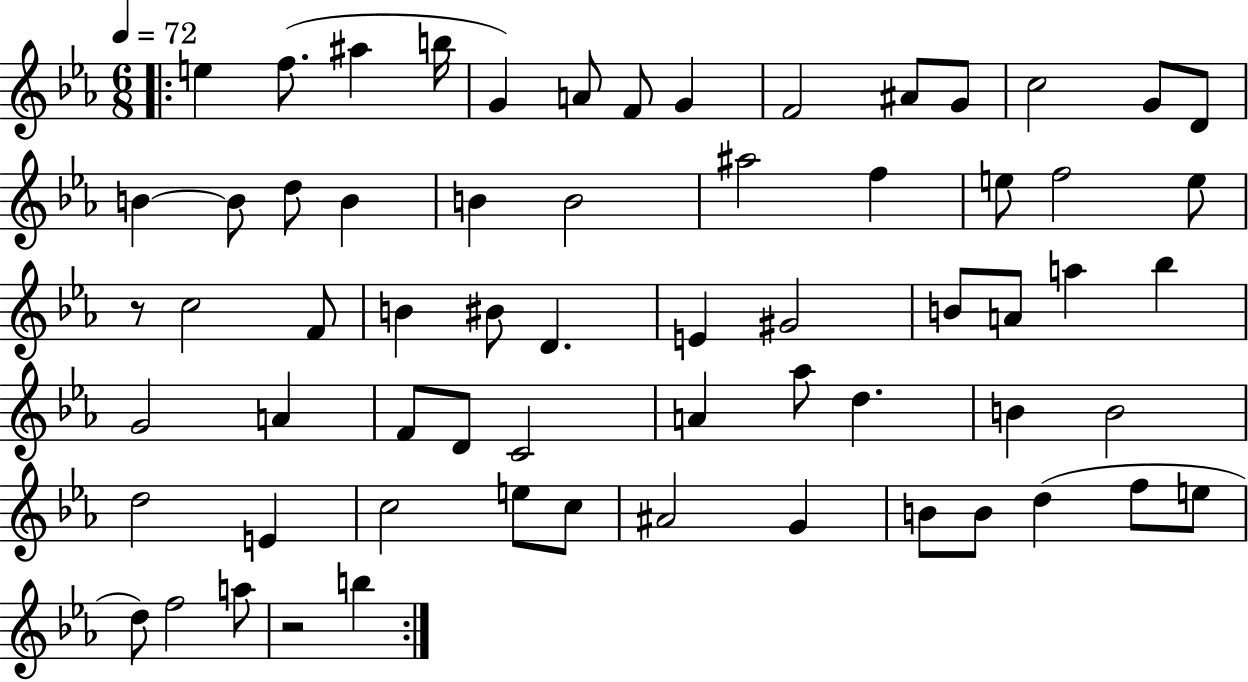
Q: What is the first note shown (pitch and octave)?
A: E5